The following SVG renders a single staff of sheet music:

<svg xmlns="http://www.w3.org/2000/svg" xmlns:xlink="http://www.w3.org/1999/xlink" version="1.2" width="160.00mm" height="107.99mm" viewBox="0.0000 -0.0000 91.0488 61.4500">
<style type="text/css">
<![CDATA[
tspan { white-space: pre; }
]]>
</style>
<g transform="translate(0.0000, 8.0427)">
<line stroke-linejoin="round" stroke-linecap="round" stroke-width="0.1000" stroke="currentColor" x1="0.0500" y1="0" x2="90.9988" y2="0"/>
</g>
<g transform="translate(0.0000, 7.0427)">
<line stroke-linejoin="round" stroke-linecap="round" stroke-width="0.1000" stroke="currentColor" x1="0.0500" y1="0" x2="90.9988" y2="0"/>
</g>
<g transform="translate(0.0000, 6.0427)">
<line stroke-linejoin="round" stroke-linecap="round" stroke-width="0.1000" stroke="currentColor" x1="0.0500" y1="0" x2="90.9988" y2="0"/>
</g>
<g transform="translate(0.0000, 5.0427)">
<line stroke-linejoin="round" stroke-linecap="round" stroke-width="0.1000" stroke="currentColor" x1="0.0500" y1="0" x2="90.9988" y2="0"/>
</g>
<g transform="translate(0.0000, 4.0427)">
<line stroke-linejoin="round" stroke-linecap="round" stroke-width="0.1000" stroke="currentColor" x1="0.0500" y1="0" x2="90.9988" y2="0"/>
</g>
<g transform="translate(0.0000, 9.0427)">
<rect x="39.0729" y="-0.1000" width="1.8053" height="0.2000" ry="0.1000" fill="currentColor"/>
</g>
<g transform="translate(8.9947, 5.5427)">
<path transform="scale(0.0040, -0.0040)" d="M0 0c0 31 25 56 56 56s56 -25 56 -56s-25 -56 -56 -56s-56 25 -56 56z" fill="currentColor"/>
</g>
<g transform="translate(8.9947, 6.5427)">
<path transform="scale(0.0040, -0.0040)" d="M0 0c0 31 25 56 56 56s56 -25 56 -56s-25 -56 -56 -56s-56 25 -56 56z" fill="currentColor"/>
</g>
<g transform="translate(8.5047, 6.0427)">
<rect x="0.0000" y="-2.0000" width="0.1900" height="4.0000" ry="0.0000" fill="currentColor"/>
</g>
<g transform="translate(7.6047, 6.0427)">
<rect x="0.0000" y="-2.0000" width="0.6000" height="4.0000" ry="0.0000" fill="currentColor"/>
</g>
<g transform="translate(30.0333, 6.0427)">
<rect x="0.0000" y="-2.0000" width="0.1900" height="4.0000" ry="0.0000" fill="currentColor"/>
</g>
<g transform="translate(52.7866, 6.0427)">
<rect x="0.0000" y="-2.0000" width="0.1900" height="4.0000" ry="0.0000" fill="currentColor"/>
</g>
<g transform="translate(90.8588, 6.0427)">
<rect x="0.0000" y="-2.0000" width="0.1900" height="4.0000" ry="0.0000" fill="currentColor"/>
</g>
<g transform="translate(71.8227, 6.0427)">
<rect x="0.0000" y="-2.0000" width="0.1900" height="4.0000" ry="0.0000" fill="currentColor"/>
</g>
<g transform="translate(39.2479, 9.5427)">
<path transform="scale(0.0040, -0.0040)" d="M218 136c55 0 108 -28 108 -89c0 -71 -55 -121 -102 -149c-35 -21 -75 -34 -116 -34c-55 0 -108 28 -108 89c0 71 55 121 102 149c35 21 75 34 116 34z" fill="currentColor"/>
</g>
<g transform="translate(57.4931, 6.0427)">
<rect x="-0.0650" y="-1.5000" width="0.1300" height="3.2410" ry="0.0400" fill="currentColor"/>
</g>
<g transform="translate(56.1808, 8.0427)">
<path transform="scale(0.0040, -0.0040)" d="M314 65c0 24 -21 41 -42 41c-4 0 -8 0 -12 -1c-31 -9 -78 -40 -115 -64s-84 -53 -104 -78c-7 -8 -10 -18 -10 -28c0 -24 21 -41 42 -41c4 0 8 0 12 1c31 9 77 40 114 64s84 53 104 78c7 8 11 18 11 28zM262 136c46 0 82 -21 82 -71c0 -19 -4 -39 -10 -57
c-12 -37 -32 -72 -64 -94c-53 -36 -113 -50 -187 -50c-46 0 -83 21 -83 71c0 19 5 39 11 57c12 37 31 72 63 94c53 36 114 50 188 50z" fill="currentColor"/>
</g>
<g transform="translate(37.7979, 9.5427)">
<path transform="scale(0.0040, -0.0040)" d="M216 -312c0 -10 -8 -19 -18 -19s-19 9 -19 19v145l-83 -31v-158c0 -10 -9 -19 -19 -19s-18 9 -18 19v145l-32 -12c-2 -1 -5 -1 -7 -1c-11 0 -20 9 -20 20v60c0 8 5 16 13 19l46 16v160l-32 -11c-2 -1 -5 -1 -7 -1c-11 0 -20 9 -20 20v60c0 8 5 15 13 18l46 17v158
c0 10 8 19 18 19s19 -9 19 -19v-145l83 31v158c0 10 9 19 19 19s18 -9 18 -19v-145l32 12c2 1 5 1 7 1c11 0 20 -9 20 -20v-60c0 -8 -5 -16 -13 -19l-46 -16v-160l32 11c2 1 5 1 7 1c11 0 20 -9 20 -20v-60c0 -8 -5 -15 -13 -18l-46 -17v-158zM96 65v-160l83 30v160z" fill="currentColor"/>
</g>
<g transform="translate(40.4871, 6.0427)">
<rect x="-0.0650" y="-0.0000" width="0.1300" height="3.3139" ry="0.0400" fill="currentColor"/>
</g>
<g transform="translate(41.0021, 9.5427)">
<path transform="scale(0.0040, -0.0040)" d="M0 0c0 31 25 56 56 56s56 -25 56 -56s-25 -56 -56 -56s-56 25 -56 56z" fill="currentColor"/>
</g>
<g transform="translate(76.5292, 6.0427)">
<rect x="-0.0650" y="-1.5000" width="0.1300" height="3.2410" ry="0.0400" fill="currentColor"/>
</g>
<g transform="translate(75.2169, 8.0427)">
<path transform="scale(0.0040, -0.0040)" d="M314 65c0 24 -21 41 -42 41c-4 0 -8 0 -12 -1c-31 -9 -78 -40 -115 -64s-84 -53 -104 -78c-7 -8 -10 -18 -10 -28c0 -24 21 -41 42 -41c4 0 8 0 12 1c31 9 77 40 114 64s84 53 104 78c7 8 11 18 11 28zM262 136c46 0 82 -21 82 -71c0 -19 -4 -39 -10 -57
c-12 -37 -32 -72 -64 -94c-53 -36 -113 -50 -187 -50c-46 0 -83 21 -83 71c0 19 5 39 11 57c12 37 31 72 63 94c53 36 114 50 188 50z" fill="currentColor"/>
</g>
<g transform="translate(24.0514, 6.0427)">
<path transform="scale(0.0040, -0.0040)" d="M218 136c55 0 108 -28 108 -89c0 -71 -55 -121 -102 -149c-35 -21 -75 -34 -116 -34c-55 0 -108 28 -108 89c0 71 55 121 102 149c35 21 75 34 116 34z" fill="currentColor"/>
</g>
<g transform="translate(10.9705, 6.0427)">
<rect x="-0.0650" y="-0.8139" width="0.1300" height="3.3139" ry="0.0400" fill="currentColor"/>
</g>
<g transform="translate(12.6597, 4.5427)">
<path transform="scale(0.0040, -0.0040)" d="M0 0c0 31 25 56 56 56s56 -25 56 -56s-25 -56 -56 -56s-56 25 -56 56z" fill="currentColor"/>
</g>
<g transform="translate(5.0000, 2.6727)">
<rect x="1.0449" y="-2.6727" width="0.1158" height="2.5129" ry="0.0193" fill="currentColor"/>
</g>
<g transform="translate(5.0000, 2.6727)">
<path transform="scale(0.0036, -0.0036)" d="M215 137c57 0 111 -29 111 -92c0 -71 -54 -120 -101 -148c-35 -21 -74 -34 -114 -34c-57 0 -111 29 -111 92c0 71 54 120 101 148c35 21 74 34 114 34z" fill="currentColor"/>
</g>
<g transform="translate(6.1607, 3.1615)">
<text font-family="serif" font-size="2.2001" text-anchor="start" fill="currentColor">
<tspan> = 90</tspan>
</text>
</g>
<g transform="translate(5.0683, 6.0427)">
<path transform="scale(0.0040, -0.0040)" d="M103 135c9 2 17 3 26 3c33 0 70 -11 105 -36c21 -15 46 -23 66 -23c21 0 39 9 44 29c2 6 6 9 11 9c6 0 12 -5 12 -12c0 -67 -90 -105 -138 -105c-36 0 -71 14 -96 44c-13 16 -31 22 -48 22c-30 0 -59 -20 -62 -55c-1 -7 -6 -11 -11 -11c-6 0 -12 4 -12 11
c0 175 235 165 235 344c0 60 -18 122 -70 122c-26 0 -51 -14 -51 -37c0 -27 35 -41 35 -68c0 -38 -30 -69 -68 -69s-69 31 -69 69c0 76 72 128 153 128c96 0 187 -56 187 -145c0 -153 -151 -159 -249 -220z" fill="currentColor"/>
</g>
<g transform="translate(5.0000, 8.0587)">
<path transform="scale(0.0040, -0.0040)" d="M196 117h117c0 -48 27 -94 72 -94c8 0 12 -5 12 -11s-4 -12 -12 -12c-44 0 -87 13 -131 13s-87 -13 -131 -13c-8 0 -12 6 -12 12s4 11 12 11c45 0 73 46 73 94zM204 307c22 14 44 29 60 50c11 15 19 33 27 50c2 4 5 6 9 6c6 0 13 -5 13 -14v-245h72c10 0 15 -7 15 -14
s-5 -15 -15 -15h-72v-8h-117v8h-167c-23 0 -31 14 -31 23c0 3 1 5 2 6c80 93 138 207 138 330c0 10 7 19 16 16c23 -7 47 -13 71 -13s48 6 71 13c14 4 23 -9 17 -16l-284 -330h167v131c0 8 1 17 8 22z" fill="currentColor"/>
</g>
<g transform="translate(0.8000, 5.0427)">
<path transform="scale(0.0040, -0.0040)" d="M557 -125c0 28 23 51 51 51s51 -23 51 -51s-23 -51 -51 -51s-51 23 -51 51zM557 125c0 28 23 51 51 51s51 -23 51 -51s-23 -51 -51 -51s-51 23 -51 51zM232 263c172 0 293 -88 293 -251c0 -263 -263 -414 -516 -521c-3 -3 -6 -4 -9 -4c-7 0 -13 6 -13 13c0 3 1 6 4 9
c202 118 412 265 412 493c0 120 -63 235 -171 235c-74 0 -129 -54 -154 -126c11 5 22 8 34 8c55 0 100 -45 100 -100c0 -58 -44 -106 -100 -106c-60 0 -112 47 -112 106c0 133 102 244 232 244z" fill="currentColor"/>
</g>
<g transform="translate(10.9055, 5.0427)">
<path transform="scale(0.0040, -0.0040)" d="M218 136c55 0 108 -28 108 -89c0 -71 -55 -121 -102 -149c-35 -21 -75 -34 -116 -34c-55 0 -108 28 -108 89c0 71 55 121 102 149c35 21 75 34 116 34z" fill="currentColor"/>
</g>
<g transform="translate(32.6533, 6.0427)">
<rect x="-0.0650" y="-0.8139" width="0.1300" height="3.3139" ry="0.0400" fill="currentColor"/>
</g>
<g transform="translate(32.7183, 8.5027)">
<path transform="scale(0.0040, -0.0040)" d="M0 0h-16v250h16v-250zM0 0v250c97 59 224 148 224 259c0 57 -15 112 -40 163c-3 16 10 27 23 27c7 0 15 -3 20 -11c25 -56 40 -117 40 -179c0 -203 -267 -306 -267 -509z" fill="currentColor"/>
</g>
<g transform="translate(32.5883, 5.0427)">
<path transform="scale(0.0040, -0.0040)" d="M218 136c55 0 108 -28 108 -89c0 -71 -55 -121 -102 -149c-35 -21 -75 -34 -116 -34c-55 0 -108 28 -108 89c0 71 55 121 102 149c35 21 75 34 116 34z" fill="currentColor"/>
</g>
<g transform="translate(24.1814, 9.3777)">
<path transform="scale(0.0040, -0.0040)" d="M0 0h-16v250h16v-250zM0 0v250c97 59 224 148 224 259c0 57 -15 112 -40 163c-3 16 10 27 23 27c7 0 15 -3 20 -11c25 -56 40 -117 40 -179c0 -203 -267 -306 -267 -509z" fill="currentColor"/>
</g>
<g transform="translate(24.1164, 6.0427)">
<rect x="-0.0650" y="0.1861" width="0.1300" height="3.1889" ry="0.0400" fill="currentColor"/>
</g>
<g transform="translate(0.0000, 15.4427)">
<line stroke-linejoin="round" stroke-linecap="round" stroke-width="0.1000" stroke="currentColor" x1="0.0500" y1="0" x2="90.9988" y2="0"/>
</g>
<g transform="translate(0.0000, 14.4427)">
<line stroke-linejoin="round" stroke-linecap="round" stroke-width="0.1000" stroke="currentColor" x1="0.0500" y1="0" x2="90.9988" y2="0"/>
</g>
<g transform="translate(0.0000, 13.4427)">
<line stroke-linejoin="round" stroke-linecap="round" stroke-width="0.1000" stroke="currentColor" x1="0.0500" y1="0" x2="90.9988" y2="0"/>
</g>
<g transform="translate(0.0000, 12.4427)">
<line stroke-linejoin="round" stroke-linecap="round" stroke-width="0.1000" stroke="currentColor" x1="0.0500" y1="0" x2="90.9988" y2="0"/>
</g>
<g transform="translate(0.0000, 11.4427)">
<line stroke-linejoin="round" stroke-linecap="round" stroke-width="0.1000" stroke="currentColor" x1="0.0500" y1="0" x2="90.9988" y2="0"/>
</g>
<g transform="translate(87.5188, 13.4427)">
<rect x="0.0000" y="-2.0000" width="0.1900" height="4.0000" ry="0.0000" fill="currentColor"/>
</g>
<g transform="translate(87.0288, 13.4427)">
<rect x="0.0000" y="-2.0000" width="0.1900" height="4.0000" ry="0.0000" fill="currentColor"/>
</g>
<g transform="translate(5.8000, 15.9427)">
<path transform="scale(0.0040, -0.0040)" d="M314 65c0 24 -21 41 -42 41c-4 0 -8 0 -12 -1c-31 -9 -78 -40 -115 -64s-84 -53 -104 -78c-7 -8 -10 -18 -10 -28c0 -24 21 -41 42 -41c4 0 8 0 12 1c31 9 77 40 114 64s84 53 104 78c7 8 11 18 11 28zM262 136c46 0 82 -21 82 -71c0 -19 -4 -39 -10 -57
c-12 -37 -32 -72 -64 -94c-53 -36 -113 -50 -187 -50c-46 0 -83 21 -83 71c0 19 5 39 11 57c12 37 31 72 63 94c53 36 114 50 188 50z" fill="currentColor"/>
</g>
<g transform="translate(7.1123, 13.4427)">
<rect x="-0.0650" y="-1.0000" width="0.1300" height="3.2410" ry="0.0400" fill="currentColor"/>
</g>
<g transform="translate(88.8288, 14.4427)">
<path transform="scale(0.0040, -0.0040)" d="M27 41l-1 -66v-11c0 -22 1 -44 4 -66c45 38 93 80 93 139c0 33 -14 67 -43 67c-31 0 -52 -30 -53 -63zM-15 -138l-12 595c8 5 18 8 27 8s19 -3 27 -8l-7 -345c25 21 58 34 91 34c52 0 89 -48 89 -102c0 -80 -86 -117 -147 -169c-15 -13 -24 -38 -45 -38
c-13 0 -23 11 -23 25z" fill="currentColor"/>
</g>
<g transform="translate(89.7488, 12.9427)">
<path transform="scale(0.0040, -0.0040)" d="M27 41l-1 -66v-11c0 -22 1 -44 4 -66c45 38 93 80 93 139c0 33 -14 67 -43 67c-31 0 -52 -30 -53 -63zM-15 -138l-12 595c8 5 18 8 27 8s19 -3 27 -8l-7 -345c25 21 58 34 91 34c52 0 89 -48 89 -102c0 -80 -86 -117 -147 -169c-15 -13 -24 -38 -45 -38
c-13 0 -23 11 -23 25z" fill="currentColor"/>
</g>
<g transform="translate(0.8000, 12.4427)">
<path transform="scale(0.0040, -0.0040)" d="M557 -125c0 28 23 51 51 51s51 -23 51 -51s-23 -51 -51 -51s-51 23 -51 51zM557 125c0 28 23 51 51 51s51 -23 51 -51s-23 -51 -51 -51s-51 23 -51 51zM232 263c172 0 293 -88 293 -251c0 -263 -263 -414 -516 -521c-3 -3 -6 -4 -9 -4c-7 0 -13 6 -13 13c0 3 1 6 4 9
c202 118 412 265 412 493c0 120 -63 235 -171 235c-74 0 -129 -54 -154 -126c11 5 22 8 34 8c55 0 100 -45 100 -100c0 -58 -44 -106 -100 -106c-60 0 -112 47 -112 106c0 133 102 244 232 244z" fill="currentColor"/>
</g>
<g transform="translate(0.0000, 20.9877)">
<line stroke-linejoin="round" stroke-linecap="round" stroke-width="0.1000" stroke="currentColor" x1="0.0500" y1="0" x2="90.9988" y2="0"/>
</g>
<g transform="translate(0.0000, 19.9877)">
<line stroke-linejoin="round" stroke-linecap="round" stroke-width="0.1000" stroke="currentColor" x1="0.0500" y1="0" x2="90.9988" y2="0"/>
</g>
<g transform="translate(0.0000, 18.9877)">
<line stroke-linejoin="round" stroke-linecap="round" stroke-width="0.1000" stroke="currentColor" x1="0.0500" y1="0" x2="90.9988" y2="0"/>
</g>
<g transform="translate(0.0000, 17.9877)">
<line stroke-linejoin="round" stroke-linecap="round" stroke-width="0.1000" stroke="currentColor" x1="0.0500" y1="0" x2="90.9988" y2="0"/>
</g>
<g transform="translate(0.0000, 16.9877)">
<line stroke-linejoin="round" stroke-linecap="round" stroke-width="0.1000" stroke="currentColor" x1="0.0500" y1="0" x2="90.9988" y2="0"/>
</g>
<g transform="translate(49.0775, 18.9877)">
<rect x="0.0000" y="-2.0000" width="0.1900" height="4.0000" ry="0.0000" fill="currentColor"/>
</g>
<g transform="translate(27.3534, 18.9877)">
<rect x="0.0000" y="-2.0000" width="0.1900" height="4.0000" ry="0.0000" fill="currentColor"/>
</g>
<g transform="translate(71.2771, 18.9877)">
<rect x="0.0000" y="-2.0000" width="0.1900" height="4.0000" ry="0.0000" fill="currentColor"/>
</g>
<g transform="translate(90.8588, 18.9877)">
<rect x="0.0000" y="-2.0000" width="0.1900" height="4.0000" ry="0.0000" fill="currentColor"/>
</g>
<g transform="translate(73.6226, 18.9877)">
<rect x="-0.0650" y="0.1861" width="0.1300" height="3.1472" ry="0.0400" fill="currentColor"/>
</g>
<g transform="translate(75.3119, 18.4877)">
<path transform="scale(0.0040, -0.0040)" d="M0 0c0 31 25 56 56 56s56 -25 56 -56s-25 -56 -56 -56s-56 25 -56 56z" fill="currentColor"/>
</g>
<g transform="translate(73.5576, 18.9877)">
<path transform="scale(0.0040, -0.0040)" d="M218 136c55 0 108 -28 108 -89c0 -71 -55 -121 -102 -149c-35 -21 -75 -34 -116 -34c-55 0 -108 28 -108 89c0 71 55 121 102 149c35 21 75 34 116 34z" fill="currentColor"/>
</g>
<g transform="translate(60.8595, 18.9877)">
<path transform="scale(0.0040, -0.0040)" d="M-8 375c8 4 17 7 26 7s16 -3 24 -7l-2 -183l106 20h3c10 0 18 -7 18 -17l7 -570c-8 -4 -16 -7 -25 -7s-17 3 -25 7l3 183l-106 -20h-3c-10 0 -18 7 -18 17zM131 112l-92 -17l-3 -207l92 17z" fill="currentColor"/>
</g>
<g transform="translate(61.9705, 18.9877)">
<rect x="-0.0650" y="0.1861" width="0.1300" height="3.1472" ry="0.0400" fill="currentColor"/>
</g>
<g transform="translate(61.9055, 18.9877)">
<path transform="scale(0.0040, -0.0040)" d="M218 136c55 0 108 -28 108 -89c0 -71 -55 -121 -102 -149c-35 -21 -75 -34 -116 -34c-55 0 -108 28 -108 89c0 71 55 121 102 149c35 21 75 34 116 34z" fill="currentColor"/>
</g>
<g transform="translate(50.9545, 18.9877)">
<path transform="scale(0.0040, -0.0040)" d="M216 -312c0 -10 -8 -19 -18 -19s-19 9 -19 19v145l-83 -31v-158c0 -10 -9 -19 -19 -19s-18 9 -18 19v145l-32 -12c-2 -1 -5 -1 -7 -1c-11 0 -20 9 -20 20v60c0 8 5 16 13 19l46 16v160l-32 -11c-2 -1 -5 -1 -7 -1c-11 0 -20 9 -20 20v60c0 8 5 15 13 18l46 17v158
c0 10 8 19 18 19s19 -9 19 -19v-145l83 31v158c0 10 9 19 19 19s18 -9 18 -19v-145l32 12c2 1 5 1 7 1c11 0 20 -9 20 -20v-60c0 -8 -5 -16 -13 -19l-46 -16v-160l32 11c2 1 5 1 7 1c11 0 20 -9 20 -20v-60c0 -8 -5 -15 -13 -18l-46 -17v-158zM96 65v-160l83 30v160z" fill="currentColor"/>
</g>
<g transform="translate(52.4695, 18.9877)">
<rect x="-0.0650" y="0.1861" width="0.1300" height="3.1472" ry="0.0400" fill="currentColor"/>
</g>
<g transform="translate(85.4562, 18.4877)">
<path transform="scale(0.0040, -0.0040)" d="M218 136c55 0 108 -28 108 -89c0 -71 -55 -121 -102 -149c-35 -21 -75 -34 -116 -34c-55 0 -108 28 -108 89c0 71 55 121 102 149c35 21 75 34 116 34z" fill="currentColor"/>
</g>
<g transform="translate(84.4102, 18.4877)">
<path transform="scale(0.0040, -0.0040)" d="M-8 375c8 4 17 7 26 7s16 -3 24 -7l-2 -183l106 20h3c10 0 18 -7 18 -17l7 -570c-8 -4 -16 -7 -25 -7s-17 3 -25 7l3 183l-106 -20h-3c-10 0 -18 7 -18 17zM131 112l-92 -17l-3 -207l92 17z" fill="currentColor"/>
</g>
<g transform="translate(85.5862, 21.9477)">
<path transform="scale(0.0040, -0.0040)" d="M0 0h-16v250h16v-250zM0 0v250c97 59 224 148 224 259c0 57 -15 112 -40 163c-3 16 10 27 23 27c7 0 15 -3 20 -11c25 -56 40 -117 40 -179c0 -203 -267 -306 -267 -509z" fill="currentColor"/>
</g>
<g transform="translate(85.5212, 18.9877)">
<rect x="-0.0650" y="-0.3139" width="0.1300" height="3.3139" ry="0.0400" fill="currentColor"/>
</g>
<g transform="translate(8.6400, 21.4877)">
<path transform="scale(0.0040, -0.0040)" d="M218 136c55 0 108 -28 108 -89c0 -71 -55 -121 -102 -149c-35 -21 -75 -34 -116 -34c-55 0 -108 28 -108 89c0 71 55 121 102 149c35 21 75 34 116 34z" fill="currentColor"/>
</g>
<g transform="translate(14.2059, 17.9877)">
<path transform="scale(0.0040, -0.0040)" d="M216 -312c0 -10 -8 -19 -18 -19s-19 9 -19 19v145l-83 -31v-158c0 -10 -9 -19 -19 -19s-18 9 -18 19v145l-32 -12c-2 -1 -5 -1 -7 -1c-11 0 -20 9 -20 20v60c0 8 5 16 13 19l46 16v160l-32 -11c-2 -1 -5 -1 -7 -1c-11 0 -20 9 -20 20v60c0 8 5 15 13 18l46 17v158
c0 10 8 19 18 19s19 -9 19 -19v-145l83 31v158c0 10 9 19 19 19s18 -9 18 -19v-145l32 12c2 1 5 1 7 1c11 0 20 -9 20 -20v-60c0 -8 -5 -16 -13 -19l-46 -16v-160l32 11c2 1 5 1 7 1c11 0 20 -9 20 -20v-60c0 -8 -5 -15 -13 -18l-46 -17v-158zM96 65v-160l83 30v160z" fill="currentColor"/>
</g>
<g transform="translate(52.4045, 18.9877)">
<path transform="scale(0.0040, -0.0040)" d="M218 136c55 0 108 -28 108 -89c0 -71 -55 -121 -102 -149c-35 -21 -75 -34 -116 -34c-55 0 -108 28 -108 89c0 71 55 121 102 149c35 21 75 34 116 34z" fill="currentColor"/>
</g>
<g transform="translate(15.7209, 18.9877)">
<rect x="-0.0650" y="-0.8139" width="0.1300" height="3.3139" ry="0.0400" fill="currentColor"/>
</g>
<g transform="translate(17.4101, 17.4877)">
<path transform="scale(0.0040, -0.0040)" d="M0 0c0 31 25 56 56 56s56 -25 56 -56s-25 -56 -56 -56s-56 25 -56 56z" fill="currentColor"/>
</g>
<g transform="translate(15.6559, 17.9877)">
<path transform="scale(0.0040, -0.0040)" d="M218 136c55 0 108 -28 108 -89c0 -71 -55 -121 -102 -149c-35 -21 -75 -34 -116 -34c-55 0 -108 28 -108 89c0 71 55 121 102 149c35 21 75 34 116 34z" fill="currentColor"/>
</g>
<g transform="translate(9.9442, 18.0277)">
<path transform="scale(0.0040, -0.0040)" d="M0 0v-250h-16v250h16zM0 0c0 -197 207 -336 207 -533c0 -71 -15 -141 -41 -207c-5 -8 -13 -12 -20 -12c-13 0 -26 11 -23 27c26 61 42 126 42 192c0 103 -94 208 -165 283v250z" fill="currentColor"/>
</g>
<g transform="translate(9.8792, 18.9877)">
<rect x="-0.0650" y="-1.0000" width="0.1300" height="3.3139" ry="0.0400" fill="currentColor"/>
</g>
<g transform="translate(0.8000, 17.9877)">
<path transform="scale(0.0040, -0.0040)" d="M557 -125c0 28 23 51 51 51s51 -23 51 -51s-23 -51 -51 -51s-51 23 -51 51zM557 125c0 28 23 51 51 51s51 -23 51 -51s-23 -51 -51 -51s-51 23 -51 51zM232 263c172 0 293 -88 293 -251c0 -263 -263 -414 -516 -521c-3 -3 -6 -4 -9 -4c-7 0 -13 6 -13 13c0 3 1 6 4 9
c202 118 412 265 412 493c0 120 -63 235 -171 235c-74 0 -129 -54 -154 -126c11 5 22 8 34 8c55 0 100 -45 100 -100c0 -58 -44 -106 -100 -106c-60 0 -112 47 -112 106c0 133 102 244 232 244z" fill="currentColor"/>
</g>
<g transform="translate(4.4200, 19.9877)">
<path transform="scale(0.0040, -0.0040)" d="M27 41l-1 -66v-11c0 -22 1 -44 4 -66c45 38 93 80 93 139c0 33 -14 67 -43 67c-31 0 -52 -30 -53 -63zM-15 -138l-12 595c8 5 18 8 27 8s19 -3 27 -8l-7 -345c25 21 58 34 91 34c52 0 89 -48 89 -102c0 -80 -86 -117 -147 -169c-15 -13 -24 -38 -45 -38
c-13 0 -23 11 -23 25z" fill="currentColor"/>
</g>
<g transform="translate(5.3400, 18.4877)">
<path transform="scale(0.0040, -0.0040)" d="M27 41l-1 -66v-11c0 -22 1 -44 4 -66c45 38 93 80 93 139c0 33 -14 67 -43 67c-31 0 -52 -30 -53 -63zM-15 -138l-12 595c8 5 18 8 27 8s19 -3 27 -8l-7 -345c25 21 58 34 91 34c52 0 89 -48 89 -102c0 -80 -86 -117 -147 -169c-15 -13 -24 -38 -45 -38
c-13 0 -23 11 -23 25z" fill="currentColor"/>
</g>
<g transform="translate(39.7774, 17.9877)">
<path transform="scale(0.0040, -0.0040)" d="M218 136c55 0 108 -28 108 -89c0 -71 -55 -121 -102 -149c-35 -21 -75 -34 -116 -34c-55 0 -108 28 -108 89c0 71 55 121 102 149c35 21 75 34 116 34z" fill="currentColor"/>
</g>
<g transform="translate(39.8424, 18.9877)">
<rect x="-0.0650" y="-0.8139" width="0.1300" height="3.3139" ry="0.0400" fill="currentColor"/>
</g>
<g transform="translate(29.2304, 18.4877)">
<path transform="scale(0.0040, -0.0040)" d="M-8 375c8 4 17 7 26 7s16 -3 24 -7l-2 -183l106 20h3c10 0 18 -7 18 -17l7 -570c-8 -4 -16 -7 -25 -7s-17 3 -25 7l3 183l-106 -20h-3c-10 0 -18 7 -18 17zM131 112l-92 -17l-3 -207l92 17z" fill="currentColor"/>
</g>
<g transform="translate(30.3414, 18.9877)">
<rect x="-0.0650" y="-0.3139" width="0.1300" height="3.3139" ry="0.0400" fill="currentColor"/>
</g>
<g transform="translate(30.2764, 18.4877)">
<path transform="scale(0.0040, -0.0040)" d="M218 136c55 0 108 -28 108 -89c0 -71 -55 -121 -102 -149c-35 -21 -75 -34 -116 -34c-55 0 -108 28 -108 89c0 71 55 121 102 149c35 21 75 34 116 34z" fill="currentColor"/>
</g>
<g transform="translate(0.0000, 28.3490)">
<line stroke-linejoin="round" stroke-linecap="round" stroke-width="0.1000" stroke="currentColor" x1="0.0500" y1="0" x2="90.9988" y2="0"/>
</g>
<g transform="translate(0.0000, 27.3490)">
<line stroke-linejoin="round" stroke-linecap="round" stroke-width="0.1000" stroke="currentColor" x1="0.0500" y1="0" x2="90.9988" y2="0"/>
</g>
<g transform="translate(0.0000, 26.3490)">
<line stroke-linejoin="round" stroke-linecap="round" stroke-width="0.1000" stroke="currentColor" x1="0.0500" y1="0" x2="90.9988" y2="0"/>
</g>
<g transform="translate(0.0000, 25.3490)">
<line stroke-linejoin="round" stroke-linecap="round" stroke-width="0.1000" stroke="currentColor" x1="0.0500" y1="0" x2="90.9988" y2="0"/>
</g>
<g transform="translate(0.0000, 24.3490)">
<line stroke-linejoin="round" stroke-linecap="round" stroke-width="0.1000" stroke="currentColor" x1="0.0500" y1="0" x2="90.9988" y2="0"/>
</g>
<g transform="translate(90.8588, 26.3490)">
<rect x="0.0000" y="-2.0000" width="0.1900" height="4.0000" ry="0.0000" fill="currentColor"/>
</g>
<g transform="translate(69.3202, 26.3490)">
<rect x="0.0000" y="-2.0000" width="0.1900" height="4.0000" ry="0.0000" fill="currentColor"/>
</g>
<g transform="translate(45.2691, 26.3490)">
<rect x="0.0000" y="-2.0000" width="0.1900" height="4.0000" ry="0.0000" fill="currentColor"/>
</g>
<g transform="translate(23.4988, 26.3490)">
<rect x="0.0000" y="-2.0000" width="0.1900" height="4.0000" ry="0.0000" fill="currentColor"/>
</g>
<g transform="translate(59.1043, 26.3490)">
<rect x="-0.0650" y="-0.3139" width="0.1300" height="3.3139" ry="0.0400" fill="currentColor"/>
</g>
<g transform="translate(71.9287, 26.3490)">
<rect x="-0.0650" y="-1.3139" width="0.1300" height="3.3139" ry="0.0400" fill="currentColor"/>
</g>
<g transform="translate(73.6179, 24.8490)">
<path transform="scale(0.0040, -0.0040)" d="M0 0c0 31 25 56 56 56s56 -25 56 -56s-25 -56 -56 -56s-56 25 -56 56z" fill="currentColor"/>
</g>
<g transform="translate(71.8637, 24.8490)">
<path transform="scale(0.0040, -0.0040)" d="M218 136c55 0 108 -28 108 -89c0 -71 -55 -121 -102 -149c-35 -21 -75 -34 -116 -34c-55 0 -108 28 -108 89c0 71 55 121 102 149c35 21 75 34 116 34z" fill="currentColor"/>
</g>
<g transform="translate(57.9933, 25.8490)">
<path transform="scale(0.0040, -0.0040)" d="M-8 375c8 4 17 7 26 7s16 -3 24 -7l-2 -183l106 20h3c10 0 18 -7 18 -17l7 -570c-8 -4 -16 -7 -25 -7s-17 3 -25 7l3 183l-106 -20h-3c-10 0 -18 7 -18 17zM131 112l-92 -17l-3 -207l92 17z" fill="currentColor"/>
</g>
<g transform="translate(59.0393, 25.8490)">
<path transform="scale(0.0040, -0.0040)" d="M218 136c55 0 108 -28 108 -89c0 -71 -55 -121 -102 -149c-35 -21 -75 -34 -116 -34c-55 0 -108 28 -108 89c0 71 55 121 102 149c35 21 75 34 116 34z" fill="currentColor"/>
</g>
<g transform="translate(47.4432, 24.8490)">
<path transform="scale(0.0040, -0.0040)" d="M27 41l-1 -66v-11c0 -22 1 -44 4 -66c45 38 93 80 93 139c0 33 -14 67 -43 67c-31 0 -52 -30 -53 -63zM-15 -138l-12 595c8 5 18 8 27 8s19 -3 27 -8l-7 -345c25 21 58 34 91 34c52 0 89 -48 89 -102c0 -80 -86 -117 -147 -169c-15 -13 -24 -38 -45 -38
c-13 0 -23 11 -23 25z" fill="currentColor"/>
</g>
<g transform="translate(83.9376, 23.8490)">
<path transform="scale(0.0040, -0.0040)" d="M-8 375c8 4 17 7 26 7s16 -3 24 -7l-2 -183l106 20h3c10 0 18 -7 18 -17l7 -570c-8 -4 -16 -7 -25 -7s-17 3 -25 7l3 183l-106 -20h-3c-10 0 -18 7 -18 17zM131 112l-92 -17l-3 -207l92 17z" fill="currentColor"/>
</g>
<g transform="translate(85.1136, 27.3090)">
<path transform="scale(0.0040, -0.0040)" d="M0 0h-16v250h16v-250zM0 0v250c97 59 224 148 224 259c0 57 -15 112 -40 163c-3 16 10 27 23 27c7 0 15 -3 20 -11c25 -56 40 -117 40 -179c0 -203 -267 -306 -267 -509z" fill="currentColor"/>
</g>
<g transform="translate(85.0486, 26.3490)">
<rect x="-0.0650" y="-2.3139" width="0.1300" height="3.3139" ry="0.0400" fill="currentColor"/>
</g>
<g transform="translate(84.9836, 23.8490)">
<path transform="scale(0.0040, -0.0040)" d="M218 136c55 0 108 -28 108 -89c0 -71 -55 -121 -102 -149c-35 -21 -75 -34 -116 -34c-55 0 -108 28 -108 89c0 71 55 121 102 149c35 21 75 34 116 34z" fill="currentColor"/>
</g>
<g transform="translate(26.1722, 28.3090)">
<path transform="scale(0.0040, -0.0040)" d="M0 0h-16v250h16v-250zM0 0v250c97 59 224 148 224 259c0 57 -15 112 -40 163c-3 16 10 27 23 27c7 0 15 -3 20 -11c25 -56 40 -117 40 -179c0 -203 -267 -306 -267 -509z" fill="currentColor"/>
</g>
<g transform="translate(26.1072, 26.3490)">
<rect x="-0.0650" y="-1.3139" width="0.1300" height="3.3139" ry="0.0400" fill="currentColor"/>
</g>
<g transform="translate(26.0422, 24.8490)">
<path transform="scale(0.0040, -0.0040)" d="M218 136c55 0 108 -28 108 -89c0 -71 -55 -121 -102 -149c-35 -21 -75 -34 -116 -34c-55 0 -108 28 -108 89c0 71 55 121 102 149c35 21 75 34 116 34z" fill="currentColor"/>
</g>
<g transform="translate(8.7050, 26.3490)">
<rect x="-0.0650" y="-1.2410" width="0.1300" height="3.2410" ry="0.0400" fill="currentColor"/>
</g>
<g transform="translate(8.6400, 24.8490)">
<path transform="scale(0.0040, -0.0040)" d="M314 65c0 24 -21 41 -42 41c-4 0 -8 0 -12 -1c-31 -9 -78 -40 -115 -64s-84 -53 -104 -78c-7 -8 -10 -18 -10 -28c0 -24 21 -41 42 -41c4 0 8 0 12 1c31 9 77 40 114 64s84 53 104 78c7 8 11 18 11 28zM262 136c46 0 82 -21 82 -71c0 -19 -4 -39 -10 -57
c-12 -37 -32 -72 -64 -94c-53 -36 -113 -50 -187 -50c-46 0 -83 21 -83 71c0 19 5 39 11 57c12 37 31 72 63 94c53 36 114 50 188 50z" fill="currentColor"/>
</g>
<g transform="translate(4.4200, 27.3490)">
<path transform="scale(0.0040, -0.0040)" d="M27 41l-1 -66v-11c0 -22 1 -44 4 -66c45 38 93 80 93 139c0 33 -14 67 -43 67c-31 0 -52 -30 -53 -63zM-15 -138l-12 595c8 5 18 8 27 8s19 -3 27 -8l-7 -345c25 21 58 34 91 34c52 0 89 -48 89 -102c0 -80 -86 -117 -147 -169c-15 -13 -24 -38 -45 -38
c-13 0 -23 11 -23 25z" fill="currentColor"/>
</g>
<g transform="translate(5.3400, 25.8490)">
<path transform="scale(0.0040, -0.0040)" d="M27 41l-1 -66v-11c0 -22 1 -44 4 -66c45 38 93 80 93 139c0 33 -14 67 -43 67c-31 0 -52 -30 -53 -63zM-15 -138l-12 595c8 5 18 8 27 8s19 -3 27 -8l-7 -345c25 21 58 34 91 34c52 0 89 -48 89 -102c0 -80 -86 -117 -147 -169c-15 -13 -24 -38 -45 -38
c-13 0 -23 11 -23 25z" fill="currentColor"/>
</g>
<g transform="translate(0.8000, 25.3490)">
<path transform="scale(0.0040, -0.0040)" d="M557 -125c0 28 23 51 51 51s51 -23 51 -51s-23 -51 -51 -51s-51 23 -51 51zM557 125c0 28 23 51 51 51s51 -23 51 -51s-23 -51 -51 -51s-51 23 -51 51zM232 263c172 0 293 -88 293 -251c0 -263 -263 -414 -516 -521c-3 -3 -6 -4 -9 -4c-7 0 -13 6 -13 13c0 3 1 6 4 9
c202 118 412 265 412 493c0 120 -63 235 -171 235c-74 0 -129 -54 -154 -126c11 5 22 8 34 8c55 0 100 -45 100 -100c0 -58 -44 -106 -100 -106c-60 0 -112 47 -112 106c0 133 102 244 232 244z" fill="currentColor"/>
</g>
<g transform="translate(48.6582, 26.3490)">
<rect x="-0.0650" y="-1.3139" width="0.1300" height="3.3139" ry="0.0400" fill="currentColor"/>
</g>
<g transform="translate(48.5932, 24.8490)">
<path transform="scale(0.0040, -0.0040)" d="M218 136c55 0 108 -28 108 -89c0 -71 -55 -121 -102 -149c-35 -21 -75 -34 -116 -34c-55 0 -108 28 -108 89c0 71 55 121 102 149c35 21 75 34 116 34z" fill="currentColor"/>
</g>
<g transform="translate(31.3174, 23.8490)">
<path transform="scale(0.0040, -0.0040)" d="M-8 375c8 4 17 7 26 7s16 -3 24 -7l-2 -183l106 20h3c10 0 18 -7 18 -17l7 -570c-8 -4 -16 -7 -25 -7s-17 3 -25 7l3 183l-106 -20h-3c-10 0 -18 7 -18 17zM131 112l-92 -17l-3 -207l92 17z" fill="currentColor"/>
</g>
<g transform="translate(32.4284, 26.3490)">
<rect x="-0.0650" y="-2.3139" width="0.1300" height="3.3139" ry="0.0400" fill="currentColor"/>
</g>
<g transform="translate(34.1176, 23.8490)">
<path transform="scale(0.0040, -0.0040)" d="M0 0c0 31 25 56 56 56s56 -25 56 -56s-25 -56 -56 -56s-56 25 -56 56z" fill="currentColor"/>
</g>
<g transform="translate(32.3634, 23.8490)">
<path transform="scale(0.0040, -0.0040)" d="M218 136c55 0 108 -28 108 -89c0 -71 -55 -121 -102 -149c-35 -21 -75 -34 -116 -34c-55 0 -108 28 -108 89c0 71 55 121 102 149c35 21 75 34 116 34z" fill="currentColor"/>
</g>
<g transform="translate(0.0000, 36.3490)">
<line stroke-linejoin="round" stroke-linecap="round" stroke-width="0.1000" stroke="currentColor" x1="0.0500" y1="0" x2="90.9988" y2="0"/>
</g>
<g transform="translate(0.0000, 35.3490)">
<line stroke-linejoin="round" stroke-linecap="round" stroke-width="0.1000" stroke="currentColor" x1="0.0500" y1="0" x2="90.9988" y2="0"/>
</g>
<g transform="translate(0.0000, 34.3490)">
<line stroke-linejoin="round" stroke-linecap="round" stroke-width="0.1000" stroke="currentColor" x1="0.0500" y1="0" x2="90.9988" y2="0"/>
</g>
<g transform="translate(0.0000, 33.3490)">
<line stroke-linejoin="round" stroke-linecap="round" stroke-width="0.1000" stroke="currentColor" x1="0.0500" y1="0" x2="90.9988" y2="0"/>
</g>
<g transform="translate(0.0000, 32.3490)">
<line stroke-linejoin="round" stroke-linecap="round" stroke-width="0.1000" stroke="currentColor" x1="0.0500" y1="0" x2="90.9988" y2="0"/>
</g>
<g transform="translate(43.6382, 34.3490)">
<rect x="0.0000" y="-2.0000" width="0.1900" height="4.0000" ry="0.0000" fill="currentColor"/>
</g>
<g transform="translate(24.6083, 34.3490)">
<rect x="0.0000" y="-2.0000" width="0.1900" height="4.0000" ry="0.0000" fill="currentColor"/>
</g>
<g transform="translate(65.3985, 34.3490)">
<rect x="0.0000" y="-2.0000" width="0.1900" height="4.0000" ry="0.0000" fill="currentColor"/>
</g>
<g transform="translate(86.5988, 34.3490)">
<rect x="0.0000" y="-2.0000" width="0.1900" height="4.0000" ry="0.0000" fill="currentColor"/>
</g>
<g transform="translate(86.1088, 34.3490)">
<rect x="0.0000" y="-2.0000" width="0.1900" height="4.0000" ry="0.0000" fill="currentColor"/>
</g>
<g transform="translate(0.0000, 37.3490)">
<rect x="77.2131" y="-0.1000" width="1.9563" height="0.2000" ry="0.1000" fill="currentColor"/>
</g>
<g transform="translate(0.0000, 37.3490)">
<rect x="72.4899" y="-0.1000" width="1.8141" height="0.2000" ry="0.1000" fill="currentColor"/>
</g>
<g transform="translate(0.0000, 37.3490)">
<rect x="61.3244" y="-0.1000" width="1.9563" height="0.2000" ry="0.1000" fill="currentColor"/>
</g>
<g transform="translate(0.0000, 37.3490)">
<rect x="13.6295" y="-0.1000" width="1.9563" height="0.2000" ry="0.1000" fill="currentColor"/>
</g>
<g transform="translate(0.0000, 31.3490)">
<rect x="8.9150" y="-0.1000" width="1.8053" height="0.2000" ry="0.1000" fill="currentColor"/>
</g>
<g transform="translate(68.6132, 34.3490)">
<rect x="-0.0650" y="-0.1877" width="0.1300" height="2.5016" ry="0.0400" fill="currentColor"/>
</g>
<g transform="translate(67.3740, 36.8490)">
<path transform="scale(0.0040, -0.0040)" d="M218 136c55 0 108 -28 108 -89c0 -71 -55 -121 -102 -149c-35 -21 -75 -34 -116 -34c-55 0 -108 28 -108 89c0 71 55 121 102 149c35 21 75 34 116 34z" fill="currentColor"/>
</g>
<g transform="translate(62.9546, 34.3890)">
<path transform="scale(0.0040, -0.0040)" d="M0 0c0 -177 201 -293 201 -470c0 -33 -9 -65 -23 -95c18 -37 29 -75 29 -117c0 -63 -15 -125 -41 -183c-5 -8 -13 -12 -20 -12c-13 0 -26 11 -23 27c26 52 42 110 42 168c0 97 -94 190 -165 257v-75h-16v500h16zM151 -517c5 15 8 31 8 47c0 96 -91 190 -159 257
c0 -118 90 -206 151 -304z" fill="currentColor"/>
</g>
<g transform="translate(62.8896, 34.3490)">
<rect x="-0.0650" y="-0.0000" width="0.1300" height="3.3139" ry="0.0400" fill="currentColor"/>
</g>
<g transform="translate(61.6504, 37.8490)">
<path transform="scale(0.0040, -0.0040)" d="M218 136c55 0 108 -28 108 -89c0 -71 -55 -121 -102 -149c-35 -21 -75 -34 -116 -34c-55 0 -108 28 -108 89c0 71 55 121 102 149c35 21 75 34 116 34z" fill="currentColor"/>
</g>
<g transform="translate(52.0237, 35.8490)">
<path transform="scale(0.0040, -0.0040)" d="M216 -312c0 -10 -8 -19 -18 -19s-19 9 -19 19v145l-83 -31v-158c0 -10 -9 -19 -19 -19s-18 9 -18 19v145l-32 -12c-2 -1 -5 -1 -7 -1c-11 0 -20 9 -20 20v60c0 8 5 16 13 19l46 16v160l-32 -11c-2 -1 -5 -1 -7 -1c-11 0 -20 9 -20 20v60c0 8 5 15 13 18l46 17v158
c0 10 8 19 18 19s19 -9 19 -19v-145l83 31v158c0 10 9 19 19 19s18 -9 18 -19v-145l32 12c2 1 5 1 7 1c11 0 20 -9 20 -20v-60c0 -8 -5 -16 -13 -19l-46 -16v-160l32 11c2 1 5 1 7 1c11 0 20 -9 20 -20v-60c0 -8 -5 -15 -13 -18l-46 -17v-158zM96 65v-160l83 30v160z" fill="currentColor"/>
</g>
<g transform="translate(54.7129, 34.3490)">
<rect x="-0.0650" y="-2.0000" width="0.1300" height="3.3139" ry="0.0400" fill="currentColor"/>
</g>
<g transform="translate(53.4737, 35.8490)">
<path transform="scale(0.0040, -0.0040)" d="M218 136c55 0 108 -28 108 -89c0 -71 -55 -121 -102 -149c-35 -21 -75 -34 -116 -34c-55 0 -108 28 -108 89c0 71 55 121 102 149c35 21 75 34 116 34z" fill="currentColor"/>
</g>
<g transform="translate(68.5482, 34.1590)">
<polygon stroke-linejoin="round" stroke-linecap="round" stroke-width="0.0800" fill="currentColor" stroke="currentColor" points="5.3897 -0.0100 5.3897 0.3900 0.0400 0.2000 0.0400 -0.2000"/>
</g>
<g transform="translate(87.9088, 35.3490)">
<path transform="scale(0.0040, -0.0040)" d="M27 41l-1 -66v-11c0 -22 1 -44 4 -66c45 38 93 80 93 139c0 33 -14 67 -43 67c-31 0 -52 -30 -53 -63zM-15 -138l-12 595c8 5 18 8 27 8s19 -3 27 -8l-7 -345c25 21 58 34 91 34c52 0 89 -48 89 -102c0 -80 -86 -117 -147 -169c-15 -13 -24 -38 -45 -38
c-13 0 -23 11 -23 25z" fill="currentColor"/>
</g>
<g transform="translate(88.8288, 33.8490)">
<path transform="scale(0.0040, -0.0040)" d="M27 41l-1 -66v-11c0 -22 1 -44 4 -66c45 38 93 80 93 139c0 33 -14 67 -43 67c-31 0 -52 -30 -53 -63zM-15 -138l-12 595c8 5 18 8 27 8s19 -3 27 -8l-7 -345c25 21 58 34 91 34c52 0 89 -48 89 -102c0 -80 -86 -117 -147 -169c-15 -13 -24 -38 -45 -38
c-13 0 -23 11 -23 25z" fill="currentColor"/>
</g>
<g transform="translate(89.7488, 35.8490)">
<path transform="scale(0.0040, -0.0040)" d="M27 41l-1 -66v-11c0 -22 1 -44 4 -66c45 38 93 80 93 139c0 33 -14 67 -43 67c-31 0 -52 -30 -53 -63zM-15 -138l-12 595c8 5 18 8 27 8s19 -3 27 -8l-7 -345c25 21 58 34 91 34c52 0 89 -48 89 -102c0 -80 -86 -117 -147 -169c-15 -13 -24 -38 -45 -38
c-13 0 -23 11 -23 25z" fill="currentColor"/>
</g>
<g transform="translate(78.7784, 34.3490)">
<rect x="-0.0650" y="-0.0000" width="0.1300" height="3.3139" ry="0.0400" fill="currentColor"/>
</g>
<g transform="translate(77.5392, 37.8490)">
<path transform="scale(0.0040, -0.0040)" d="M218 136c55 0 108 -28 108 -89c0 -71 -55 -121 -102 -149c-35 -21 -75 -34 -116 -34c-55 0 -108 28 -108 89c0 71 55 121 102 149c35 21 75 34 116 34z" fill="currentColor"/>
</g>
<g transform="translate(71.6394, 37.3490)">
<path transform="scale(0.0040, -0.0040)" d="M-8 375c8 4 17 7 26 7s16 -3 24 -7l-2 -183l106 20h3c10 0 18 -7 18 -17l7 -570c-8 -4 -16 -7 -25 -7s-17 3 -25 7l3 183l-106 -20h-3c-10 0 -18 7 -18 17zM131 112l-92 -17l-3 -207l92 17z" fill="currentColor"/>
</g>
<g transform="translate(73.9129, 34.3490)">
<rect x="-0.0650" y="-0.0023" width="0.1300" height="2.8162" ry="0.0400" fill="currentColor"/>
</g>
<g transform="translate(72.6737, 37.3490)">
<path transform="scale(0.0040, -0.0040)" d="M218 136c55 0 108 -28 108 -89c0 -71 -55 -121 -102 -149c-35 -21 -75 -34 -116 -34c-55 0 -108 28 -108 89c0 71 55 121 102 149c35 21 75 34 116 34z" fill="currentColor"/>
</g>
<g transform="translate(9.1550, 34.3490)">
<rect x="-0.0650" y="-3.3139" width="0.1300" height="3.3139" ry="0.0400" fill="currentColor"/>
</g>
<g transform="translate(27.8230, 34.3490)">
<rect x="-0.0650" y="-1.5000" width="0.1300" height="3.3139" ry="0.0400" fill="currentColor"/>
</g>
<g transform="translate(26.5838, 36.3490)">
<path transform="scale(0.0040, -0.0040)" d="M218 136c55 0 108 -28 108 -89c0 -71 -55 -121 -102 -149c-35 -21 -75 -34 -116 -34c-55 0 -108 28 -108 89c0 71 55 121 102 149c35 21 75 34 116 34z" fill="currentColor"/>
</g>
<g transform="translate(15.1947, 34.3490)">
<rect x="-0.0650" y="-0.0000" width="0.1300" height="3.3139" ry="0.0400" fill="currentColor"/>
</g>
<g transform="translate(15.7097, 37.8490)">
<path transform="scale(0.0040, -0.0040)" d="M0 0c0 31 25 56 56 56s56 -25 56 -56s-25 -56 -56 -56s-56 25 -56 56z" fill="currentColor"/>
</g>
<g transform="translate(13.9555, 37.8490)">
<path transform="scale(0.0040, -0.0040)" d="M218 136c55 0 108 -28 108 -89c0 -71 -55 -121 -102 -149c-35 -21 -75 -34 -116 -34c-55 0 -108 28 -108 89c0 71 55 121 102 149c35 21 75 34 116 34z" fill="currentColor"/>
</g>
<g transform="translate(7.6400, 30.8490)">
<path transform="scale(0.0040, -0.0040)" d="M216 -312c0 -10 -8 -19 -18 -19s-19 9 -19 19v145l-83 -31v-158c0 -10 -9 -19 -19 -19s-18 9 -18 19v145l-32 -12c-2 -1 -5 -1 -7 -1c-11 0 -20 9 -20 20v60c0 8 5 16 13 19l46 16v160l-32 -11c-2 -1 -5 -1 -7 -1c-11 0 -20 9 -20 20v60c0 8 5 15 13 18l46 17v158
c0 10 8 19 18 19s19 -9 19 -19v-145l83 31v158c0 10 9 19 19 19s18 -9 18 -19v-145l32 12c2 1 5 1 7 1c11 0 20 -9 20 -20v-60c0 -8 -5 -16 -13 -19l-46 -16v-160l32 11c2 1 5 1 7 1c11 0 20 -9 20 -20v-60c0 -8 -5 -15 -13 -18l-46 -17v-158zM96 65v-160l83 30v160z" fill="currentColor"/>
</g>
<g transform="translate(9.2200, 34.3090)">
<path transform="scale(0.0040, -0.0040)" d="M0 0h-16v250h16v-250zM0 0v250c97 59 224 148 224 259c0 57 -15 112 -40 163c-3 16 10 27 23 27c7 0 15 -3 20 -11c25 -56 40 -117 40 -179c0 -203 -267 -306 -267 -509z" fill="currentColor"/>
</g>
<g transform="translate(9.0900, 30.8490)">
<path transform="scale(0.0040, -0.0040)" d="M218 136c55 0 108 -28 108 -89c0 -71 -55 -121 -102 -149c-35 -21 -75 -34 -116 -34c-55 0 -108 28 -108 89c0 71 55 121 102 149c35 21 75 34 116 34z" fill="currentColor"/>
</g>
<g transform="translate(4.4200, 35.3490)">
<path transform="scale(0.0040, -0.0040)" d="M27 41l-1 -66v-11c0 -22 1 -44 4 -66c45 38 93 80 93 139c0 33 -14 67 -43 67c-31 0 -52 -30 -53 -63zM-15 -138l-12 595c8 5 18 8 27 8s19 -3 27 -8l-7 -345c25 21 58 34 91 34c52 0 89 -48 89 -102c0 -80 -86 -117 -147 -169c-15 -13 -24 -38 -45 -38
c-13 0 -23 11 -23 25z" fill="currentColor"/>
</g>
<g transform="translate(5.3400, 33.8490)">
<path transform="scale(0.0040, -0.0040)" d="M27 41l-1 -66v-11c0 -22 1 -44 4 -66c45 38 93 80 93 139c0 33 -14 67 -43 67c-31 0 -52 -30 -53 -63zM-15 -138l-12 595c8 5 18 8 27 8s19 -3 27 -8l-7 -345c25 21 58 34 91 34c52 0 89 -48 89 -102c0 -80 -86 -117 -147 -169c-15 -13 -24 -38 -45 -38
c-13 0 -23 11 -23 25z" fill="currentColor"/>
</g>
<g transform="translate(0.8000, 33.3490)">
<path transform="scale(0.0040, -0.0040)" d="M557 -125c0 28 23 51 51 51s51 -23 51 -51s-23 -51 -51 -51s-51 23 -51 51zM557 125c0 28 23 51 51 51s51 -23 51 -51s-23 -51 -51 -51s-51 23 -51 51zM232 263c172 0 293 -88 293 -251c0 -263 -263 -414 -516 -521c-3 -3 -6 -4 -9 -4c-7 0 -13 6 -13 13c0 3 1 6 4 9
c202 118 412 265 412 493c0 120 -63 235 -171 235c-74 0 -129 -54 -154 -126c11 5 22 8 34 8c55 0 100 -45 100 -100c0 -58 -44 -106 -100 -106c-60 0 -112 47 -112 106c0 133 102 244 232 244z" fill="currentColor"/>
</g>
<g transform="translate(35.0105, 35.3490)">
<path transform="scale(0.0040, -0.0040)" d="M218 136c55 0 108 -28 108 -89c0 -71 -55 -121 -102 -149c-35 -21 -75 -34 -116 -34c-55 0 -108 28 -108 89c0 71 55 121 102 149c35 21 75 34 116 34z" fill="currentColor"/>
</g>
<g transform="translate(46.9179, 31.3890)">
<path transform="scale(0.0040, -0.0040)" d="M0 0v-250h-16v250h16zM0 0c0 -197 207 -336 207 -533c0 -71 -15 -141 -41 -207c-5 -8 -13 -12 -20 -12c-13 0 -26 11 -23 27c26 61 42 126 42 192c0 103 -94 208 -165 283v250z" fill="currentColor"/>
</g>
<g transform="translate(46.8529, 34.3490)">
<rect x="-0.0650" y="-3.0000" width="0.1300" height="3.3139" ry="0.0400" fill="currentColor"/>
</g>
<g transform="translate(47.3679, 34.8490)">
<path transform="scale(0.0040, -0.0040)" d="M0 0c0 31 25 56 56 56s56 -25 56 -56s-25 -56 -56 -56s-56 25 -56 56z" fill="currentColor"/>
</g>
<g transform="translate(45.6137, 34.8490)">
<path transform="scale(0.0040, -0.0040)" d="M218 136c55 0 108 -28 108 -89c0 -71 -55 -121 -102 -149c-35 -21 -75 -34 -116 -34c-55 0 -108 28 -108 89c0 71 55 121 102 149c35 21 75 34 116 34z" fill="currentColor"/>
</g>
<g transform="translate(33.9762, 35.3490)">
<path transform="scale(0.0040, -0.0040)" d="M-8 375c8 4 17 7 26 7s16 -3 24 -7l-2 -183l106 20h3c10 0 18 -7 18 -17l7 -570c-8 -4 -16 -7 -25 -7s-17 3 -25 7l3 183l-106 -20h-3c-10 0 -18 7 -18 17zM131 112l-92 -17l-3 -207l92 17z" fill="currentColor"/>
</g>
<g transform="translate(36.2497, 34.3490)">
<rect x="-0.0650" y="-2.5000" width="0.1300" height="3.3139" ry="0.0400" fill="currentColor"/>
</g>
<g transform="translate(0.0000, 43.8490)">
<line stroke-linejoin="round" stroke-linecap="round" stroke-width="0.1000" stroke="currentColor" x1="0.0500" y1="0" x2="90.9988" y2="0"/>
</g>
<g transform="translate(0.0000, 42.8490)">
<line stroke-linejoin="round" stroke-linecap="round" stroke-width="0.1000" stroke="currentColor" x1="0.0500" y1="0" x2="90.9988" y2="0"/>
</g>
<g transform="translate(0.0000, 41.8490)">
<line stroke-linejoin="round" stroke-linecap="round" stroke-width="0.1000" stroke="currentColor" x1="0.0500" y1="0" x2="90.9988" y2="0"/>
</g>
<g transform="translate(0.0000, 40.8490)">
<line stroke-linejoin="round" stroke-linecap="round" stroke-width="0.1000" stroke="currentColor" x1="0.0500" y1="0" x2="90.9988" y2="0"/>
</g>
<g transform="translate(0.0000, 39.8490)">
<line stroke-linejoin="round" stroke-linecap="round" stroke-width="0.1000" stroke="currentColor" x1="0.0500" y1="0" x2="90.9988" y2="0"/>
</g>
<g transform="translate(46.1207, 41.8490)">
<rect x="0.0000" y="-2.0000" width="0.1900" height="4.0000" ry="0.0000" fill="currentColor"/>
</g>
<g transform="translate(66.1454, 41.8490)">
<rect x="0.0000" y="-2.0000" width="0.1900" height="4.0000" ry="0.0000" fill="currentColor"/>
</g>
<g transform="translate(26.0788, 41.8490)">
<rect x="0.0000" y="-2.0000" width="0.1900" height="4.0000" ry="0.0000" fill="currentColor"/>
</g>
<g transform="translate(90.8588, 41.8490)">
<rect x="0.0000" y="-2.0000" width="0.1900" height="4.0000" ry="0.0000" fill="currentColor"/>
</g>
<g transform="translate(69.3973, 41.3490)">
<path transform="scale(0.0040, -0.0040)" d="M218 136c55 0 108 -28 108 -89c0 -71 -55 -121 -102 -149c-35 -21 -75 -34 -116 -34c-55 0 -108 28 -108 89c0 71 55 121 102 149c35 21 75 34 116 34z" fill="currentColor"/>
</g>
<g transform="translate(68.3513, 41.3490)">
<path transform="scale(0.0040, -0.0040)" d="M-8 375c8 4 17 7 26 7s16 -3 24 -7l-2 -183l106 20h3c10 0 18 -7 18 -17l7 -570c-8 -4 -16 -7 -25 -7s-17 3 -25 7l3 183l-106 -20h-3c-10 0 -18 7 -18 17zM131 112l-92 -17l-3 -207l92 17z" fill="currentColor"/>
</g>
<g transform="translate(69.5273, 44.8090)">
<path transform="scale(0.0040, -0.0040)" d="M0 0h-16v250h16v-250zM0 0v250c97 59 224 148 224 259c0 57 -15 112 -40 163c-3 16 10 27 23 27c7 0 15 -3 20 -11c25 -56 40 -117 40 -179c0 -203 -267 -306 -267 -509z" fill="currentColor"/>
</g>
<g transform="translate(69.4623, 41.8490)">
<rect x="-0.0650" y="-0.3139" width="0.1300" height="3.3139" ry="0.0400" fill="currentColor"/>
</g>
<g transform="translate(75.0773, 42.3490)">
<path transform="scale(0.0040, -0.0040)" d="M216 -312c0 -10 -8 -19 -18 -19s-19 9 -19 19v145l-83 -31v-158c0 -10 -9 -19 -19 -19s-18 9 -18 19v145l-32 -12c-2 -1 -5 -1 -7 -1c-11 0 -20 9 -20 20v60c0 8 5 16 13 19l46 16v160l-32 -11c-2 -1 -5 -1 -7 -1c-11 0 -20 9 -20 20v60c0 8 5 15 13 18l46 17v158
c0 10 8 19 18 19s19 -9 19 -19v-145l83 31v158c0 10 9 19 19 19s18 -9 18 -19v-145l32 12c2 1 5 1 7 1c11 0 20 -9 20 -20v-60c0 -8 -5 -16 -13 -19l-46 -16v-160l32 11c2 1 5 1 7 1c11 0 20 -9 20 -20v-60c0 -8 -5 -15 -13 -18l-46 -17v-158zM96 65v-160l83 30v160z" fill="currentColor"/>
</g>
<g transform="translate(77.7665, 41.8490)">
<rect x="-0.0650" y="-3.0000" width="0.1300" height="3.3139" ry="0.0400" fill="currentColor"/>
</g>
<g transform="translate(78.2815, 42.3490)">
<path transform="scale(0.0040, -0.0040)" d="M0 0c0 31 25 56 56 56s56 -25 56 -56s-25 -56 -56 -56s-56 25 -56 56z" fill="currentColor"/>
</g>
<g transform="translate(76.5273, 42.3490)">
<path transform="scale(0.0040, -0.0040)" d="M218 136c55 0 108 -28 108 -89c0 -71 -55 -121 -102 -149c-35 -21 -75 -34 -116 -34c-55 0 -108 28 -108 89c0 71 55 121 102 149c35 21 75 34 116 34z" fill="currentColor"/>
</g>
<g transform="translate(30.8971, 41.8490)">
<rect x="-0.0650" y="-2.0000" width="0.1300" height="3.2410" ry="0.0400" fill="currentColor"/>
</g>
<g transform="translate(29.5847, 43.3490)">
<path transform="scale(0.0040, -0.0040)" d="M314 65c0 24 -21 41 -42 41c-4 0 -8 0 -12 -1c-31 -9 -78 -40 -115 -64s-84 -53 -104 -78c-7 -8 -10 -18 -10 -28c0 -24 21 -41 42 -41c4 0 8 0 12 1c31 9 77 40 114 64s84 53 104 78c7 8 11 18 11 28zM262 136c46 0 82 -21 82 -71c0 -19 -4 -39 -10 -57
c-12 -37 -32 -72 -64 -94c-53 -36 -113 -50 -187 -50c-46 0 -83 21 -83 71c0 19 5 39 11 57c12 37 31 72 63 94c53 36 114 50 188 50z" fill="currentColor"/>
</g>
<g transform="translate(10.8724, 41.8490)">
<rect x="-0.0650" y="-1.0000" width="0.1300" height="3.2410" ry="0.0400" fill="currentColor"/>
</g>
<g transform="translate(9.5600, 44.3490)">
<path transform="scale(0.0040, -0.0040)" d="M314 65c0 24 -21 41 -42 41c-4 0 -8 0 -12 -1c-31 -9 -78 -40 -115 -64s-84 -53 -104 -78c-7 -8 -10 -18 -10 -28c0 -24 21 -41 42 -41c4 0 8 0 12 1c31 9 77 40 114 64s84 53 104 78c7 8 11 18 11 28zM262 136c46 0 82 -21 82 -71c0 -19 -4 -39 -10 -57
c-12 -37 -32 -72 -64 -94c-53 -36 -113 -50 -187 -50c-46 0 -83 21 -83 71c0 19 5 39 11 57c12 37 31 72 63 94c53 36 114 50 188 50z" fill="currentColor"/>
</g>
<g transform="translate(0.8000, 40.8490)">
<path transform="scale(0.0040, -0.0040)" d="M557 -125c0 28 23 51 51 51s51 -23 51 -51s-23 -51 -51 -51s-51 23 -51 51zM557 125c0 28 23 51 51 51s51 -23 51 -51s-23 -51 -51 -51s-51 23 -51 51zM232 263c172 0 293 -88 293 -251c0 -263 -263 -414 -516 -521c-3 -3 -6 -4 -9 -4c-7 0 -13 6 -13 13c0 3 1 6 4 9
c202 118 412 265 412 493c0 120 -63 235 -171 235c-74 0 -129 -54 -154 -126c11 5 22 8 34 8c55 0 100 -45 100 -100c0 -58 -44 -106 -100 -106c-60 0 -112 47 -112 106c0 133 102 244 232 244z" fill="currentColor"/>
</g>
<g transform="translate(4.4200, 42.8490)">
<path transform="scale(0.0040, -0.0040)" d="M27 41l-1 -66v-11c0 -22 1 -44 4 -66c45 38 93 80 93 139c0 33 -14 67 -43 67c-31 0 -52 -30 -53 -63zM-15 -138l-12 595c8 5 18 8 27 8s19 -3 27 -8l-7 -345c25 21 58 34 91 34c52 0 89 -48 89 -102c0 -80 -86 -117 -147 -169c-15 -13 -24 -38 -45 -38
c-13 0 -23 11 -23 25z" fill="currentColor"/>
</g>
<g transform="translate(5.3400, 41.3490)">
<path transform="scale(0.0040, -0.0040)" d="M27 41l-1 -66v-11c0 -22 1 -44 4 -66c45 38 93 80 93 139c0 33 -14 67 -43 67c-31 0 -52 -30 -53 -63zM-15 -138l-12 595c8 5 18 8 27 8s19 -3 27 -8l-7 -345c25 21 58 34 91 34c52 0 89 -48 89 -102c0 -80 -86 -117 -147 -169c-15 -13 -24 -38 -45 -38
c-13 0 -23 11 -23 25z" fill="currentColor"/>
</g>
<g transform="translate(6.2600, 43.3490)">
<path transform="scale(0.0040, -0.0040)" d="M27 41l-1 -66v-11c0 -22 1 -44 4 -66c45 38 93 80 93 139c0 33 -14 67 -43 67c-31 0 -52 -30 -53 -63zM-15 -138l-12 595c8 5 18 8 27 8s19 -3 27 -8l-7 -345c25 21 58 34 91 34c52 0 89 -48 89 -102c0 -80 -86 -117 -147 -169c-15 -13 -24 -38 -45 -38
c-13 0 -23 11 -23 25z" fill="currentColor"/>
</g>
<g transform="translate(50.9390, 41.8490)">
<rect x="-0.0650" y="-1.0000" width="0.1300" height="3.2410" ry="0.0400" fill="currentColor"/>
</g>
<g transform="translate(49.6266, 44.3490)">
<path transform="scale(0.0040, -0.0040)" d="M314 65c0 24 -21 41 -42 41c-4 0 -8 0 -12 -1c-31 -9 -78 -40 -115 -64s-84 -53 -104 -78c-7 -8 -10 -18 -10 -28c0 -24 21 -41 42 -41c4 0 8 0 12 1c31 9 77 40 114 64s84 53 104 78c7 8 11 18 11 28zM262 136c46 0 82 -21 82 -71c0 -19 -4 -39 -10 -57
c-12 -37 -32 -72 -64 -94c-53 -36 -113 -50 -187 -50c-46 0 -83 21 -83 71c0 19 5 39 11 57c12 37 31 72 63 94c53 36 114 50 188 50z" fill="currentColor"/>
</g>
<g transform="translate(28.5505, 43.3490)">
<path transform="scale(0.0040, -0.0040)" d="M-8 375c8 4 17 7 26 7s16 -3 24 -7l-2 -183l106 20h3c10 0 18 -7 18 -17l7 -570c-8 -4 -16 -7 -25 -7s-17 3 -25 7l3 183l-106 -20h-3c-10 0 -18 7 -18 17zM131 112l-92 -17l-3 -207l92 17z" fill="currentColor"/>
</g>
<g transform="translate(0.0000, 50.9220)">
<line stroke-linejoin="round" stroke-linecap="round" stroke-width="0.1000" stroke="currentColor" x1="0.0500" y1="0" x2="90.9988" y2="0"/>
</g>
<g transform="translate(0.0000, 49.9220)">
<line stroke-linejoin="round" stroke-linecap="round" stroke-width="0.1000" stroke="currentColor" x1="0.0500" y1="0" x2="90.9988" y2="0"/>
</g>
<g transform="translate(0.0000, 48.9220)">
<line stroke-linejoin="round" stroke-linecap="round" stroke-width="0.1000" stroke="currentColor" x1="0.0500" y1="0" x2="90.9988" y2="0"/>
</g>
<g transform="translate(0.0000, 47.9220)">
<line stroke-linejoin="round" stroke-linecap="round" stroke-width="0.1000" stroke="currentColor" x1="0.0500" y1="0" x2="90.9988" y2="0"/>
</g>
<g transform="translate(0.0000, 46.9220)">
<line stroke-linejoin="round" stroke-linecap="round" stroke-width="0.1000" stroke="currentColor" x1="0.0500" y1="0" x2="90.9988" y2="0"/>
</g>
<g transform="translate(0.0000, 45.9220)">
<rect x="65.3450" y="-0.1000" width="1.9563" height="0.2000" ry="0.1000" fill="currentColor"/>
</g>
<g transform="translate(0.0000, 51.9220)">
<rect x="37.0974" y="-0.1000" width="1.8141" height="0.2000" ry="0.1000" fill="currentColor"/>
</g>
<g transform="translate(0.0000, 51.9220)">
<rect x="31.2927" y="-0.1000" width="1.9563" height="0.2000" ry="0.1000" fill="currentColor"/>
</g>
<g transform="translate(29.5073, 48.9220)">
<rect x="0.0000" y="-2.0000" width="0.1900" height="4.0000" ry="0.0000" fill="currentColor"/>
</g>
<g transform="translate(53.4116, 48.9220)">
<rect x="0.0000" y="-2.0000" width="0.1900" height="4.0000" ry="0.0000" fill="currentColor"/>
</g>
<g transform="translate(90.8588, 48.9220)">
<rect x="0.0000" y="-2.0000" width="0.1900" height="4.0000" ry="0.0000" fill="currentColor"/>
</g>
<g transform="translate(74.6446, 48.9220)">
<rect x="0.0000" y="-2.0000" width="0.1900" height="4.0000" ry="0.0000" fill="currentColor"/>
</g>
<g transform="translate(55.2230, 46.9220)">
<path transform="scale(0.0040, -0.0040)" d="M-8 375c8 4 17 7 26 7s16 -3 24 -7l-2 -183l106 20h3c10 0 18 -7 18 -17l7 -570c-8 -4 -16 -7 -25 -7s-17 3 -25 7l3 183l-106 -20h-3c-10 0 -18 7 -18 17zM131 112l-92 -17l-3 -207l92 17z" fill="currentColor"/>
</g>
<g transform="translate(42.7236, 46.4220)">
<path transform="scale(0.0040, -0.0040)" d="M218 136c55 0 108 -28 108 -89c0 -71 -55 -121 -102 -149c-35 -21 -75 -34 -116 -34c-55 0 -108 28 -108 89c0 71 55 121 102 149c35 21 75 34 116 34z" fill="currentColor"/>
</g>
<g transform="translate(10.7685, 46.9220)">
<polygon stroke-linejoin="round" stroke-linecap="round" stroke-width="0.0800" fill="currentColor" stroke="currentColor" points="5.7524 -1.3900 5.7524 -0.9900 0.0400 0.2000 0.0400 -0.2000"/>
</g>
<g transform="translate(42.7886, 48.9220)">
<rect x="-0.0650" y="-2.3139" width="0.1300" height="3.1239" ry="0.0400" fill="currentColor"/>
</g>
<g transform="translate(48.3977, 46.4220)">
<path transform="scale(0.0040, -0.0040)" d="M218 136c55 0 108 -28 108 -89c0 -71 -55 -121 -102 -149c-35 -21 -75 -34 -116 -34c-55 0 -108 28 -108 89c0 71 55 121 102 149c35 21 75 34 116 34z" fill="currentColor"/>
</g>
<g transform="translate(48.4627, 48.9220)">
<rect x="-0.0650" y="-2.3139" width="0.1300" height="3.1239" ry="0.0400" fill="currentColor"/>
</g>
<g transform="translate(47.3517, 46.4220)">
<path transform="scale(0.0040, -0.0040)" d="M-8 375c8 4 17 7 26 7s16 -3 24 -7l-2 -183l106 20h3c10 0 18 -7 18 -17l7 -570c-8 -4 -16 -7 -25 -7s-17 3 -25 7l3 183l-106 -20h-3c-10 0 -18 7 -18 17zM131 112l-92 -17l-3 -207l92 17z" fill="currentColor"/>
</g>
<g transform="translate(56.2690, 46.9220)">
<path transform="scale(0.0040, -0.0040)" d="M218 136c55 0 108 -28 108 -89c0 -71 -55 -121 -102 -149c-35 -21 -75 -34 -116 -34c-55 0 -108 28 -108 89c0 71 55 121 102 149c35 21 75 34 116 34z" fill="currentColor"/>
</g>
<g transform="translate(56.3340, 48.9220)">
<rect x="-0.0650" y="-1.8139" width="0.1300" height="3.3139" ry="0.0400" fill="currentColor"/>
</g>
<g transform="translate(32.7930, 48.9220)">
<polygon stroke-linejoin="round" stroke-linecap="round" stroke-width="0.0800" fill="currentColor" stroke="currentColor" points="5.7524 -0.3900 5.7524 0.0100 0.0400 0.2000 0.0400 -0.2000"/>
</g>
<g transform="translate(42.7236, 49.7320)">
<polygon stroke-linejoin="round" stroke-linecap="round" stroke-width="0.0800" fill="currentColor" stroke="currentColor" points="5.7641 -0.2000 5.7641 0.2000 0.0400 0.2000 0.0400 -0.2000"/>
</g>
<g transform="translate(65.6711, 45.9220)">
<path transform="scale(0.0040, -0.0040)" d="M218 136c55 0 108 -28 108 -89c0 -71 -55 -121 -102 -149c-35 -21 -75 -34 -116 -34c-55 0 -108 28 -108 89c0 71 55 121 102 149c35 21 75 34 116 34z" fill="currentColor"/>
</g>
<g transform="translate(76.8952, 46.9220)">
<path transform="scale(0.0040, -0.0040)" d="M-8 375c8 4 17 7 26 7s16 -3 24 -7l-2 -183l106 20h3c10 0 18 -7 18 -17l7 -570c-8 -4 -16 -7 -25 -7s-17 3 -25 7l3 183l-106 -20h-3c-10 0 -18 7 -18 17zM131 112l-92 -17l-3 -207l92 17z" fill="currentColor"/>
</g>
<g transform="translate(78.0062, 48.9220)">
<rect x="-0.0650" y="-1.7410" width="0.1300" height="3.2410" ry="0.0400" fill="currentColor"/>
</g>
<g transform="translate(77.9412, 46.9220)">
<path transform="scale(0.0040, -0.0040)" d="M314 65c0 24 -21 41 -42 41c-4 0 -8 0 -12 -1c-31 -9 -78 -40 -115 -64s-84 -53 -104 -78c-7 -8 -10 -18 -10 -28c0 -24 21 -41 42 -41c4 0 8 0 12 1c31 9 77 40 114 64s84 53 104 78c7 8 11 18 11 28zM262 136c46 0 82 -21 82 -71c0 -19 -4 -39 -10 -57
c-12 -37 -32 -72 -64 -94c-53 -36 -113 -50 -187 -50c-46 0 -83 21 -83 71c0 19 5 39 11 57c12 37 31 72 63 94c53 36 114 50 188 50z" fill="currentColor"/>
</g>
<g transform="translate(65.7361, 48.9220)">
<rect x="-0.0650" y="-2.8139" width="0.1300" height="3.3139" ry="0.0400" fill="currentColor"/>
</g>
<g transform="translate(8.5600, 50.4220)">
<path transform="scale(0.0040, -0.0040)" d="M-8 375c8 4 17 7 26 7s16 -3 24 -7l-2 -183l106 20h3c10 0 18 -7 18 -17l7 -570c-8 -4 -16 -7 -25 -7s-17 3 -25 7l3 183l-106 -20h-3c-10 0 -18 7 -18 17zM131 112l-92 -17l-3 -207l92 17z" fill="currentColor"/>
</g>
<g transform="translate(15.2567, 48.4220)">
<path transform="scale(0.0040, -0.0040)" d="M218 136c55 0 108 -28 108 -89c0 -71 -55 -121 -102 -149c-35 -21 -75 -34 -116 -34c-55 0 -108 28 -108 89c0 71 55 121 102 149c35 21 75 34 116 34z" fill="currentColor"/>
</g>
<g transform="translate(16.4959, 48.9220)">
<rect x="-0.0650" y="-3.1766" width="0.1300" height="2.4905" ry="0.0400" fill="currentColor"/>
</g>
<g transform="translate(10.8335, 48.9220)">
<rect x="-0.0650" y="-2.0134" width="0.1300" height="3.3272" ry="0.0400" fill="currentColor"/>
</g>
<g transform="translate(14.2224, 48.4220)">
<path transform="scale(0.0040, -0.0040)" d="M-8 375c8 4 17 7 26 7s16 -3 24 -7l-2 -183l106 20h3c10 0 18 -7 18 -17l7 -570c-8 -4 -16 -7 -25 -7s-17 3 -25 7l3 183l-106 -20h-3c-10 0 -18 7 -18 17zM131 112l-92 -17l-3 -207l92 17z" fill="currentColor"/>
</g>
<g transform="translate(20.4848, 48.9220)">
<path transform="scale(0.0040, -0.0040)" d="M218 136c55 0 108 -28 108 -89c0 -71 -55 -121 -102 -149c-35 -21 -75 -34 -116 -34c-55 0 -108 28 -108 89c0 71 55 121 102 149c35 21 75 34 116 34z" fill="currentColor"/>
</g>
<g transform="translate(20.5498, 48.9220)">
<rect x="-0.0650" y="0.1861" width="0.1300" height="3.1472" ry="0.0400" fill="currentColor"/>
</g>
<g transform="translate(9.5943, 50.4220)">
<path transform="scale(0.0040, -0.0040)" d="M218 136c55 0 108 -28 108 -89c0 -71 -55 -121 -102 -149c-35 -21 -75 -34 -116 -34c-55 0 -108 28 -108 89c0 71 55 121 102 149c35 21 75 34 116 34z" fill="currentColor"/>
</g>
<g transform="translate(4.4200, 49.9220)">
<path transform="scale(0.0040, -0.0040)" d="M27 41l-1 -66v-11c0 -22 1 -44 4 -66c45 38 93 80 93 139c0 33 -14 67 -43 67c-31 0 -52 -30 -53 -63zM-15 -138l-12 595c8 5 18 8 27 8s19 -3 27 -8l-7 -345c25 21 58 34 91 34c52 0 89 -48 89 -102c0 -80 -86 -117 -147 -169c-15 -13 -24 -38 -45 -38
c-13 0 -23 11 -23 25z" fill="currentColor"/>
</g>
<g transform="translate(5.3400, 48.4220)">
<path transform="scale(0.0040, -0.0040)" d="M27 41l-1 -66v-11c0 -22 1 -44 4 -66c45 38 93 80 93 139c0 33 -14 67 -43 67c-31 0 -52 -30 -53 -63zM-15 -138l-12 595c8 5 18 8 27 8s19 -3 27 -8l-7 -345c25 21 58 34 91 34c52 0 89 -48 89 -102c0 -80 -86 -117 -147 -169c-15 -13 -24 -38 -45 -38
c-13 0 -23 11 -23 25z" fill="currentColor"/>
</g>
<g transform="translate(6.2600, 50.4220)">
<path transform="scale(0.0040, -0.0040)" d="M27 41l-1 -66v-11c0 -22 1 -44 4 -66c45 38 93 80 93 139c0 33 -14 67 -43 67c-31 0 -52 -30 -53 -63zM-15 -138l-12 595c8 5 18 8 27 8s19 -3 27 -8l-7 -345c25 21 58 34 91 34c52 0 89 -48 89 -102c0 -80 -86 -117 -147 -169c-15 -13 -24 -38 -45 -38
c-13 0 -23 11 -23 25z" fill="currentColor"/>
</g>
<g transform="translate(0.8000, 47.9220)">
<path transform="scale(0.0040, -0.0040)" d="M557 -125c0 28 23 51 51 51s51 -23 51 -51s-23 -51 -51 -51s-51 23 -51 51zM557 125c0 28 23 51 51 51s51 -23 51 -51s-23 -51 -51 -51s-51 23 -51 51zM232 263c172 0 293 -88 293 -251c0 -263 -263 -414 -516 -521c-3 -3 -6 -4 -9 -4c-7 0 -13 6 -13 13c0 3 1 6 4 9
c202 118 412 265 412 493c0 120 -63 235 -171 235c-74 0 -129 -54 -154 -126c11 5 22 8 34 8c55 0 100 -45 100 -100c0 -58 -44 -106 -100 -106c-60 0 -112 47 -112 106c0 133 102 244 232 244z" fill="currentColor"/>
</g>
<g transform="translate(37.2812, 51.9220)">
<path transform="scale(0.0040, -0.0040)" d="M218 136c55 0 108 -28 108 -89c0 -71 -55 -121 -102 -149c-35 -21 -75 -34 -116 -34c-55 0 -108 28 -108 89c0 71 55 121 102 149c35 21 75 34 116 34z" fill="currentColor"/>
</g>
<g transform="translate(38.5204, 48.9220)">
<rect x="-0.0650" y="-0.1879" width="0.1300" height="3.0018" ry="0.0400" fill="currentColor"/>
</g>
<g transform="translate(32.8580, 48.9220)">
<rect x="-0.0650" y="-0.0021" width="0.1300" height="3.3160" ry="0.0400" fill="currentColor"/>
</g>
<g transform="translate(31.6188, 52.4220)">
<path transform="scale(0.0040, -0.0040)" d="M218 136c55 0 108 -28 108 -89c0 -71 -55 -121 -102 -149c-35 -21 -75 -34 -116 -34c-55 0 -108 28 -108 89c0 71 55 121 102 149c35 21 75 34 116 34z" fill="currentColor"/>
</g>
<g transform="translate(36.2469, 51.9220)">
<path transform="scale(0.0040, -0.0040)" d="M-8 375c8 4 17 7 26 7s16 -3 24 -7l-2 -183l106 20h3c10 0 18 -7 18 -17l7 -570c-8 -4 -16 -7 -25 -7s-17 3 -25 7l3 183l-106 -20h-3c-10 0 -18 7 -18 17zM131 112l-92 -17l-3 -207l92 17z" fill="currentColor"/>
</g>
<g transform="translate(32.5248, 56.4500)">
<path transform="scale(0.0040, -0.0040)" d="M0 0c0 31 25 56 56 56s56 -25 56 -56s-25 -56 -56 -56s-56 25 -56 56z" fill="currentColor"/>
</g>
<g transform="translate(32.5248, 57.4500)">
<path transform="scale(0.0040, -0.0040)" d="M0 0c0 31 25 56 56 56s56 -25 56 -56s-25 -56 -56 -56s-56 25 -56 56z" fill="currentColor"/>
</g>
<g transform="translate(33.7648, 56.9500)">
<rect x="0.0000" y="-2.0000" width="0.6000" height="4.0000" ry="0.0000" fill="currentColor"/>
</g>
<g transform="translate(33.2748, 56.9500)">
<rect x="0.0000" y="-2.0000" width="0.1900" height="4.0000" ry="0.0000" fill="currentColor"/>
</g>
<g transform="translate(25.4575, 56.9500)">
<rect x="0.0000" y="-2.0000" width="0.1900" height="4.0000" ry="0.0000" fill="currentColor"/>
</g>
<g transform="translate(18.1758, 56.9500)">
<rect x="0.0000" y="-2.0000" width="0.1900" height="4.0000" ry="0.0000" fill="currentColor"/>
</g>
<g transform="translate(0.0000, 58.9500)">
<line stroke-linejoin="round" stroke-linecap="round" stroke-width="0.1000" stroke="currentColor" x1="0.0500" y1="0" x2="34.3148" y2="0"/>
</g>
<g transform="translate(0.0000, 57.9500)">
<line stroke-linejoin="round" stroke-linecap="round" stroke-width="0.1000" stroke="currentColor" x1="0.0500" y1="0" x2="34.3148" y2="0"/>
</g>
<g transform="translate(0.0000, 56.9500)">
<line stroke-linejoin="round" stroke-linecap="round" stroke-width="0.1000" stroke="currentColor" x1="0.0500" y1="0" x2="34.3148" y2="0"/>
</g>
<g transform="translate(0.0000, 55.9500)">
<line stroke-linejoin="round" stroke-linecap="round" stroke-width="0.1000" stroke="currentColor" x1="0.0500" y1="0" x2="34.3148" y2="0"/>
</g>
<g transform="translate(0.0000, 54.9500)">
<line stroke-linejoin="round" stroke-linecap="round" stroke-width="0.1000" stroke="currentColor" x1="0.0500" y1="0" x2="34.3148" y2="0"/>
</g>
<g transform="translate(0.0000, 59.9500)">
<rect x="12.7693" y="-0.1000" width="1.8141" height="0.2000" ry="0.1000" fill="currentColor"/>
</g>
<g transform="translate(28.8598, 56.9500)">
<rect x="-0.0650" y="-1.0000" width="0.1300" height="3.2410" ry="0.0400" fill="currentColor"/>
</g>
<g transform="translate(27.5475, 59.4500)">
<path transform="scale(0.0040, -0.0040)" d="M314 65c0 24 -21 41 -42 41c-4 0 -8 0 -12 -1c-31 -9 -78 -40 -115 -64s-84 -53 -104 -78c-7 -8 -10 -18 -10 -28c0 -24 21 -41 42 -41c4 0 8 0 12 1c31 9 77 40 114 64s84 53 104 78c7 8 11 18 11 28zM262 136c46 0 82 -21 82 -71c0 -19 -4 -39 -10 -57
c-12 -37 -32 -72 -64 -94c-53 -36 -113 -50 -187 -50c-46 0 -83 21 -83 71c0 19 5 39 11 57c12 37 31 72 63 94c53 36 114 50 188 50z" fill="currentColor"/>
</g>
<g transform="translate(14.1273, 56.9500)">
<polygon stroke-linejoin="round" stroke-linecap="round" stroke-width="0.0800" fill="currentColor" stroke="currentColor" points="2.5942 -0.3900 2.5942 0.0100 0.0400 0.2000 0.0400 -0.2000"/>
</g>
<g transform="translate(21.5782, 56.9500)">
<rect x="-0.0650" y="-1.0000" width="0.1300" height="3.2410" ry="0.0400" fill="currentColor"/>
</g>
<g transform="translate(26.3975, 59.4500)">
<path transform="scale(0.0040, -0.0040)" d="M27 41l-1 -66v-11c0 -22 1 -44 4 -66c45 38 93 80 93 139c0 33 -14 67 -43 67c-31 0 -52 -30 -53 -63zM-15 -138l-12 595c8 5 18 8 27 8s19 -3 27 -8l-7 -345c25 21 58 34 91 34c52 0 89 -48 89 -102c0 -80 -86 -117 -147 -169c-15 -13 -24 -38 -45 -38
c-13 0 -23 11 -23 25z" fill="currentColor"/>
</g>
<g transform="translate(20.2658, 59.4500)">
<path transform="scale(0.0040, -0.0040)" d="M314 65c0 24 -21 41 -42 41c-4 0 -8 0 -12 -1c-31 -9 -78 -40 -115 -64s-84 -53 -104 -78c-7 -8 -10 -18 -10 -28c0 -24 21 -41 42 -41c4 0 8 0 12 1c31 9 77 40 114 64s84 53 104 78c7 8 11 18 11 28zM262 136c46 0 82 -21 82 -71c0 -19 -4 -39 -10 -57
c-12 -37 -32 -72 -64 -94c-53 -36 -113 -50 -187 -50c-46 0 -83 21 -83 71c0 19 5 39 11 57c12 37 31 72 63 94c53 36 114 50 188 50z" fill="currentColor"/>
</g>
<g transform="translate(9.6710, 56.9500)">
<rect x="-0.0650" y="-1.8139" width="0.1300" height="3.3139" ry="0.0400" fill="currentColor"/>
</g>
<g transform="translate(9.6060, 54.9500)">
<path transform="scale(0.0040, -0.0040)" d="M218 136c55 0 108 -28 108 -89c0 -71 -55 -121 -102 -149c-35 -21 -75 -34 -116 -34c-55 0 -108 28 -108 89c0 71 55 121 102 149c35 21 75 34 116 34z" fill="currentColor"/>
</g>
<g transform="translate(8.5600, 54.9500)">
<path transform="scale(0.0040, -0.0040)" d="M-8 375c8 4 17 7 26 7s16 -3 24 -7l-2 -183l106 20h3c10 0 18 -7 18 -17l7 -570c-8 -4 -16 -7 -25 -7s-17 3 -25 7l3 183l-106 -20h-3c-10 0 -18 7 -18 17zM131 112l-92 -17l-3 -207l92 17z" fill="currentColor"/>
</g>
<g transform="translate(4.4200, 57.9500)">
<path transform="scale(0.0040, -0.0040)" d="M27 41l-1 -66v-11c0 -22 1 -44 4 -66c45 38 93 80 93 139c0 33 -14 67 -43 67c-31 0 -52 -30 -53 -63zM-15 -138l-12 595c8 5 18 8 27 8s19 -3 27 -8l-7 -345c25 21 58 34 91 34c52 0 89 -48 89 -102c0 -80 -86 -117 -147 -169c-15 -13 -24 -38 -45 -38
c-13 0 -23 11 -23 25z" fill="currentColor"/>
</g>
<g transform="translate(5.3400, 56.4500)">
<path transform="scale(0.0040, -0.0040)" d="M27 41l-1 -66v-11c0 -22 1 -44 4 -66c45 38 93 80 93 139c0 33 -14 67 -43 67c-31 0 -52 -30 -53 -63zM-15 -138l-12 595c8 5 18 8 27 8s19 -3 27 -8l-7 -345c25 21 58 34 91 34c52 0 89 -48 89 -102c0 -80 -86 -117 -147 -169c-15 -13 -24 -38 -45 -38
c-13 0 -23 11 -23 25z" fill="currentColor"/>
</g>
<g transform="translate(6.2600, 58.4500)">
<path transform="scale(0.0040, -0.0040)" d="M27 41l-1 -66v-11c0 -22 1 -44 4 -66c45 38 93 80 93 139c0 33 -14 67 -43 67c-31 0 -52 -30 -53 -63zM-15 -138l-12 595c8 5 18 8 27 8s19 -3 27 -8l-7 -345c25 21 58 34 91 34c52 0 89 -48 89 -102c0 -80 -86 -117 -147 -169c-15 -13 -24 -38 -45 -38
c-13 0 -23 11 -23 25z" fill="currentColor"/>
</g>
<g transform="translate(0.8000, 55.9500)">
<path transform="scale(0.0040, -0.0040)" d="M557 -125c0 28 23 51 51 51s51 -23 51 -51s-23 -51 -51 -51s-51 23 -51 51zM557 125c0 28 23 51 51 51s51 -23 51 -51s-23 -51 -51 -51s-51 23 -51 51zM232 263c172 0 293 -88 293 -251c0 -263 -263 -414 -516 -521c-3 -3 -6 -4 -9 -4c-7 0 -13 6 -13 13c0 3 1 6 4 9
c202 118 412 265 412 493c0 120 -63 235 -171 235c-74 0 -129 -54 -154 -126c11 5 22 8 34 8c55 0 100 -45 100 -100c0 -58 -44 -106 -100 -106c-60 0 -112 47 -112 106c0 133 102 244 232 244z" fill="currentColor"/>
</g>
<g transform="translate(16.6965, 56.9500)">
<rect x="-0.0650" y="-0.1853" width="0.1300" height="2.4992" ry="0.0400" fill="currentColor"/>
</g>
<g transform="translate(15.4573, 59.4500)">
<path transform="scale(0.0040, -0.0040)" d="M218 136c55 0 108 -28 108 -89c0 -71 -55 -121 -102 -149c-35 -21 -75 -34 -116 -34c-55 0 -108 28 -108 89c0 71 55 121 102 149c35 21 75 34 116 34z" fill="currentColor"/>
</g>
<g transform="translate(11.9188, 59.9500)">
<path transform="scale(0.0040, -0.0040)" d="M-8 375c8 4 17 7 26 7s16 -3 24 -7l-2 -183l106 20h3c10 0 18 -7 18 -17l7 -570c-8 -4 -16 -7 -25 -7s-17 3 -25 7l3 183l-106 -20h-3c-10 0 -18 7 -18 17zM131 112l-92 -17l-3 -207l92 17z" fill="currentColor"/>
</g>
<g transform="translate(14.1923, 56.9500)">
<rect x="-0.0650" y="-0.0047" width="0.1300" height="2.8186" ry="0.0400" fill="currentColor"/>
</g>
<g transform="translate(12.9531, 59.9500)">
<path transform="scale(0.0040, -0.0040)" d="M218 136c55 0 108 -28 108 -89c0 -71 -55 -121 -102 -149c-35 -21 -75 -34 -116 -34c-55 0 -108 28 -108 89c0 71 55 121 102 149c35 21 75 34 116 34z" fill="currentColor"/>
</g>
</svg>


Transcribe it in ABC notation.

X:1
T:
M:2/4
L:1/8
Q:1/4=90
K:C clef=bass
|: F,3 D, | F, ^D,,3 | G,,4 | G,,4 |
F,,4 ||
K:Bb clef=bass
F,, ^F,3 | =E,2 F,2 | ^D,2 =D,2 | D,3 =E, |
G,4 | G, =B,3 | _G,2 =E,2 | G,3 =B, |
^D =D,,3 | G,,2 =B,,2 | C,3/2 ^A,,2 D,,/2 | F,, =E,, D,,2 ||
K:Cm clef=bass
F,,4 | =A,,4 | F,,4 | =E, ^C,3 |
=A,, =E, D,2 | D,, =E,, B, =B, | =A,2 C2 | =A,4 |
=A,2 =E,, F,, | F,,4 | _F,,4 :|